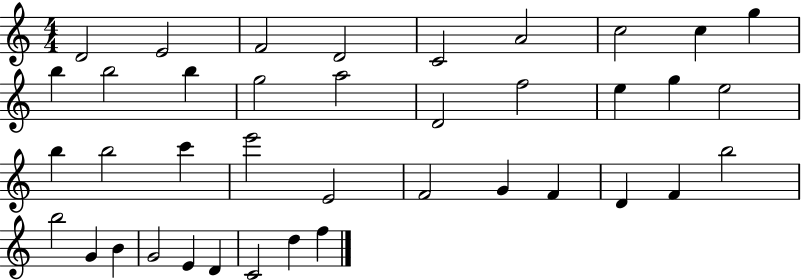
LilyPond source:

{
  \clef treble
  \numericTimeSignature
  \time 4/4
  \key c \major
  d'2 e'2 | f'2 d'2 | c'2 a'2 | c''2 c''4 g''4 | \break b''4 b''2 b''4 | g''2 a''2 | d'2 f''2 | e''4 g''4 e''2 | \break b''4 b''2 c'''4 | e'''2 e'2 | f'2 g'4 f'4 | d'4 f'4 b''2 | \break b''2 g'4 b'4 | g'2 e'4 d'4 | c'2 d''4 f''4 | \bar "|."
}